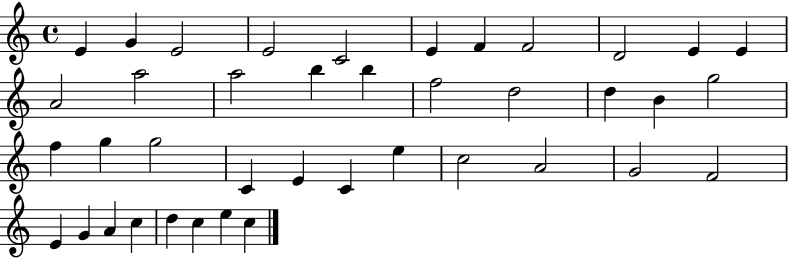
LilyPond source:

{
  \clef treble
  \time 4/4
  \defaultTimeSignature
  \key c \major
  e'4 g'4 e'2 | e'2 c'2 | e'4 f'4 f'2 | d'2 e'4 e'4 | \break a'2 a''2 | a''2 b''4 b''4 | f''2 d''2 | d''4 b'4 g''2 | \break f''4 g''4 g''2 | c'4 e'4 c'4 e''4 | c''2 a'2 | g'2 f'2 | \break e'4 g'4 a'4 c''4 | d''4 c''4 e''4 c''4 | \bar "|."
}